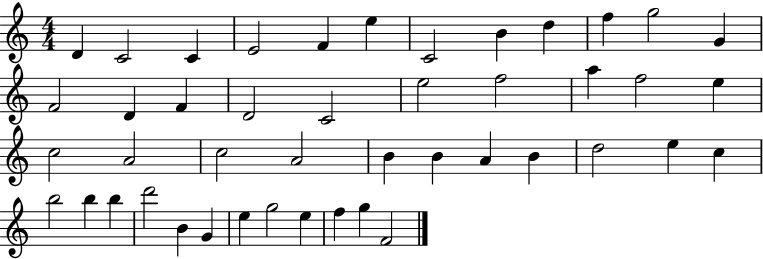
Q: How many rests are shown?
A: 0